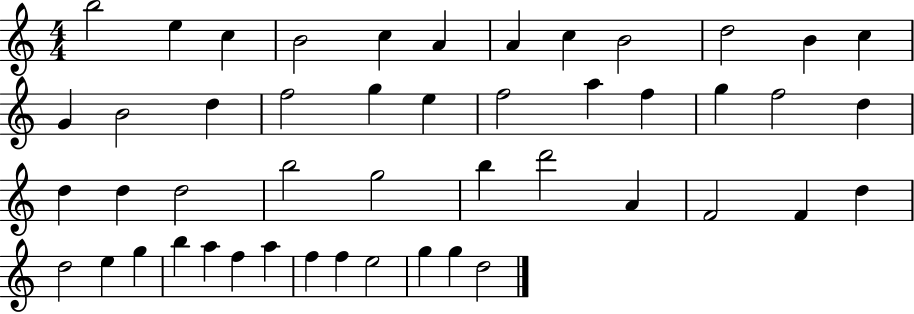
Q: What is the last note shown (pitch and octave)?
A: D5